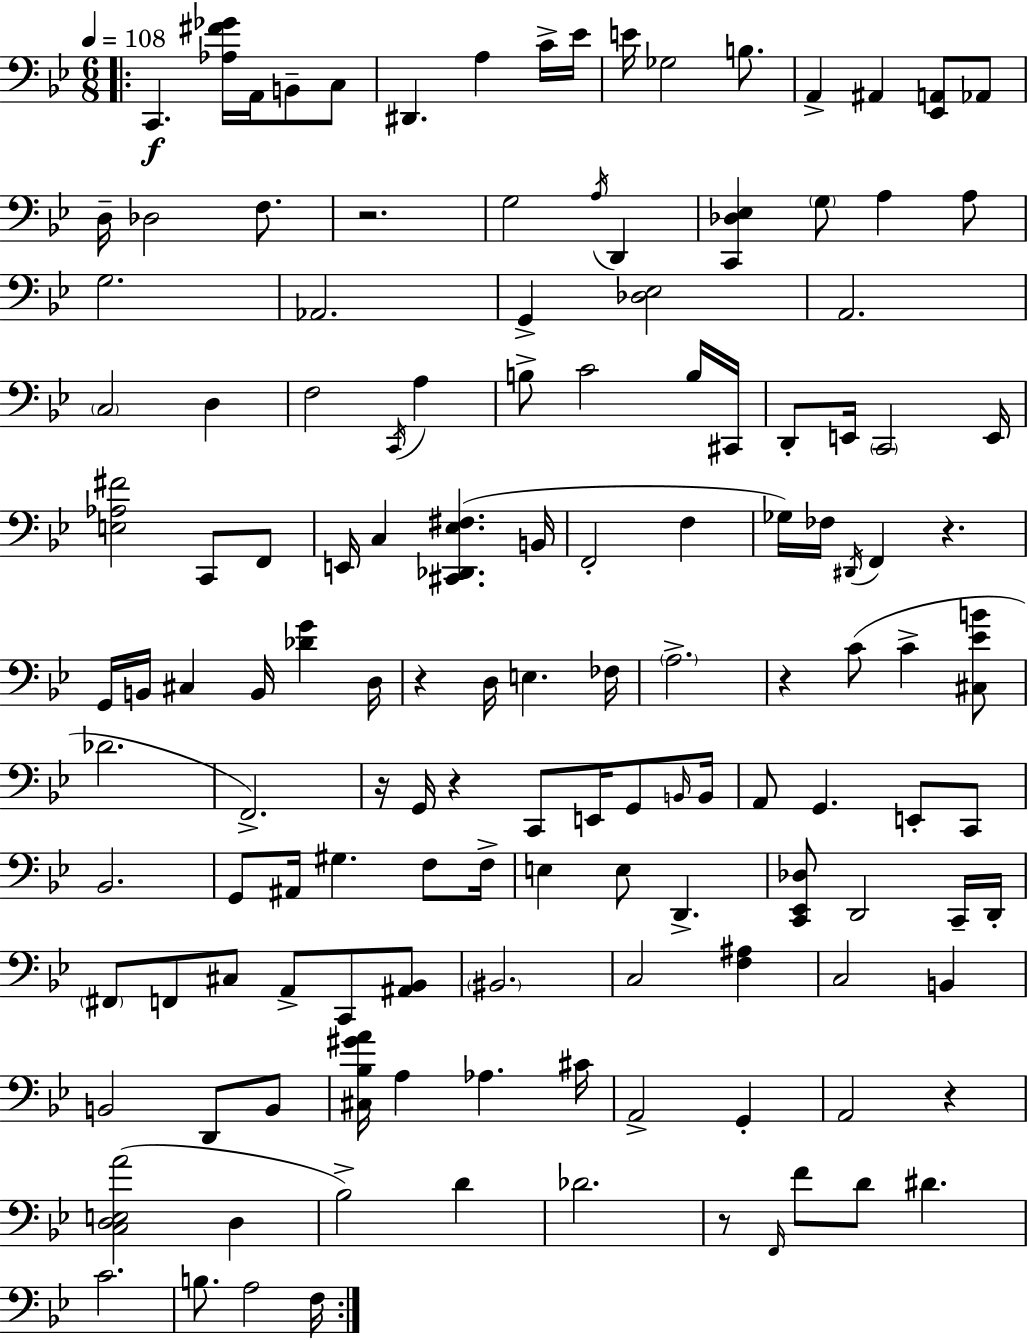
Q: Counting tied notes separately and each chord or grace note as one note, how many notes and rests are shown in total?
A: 137